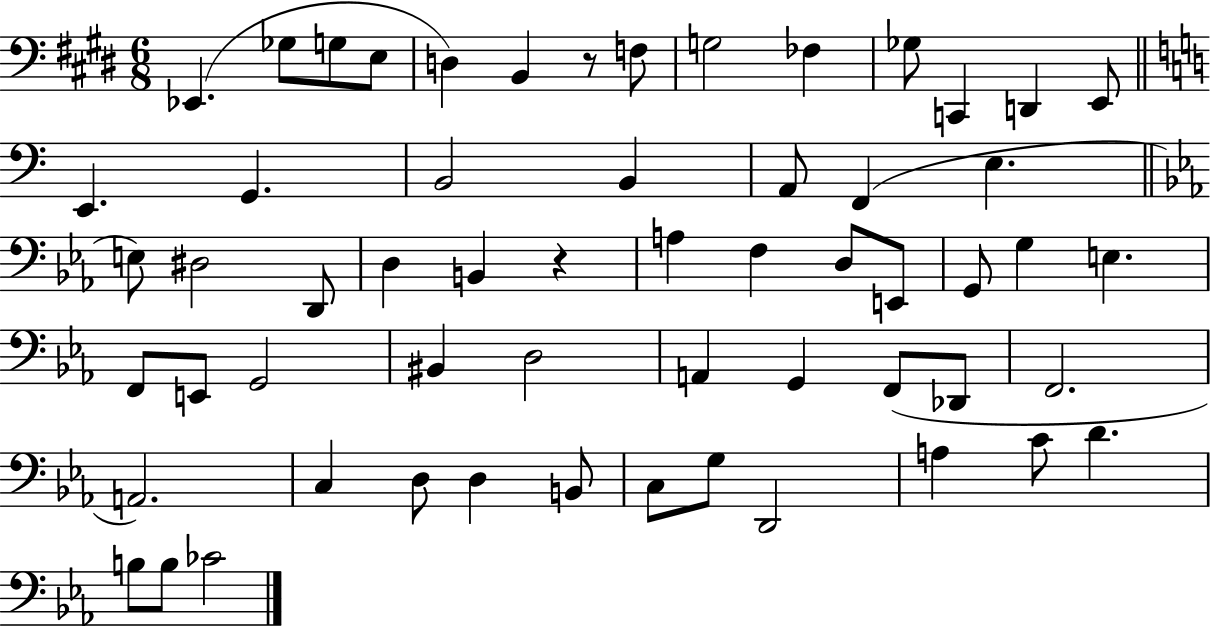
Eb2/q. Gb3/e G3/e E3/e D3/q B2/q R/e F3/e G3/h Fb3/q Gb3/e C2/q D2/q E2/e E2/q. G2/q. B2/h B2/q A2/e F2/q E3/q. E3/e D#3/h D2/e D3/q B2/q R/q A3/q F3/q D3/e E2/e G2/e G3/q E3/q. F2/e E2/e G2/h B#2/q D3/h A2/q G2/q F2/e Db2/e F2/h. A2/h. C3/q D3/e D3/q B2/e C3/e G3/e D2/h A3/q C4/e D4/q. B3/e B3/e Cb4/h